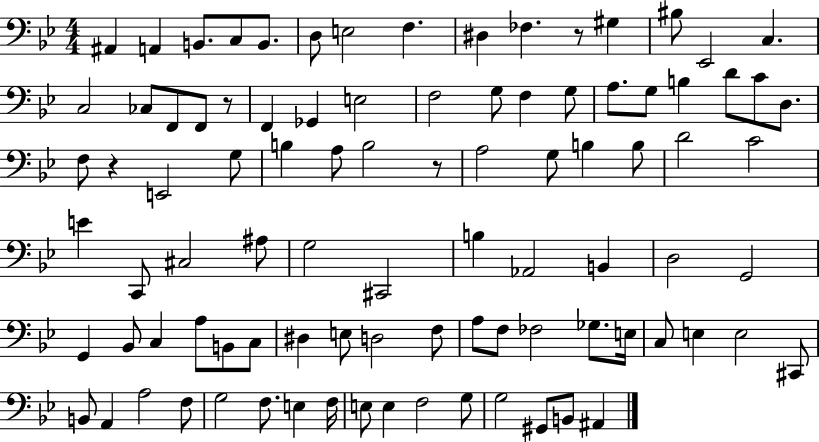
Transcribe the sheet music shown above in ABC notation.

X:1
T:
M:4/4
L:1/8
K:Bb clef=bass
^A,,2 =A,,2 =B,,3/2 C, =B,,3/2 | D, =E,4 F,3 | ^D,2 _F,3 z ^G,2 | ^B, E,,4 C,3 |
C,4 _C, F,, F,, z | F,,2 _G,,2 =E,4 | F,4 G, F,2 G, | A,3/2 G, =B,2 D C D,3/2 |
F, z2 =E,,4 G, | =B,2 A, =B,4 z | A,4 G, =B,2 =B, | D4 C4 |
=E2 C,, ^C,4 ^A, | G,4 ^C,,4 | =B,2 _A,,4 =B,,2 | D,4 G,,4 |
G,,2 B,, C,2 A, =B,, C, | ^D,2 =E, =D,4 F, | A, F, _F,4 _G,3/2 =E,/2 | C, =E,2 =E,4 ^C,, |
=B,, A,,2 A,4 F, | G,4 F,3/2 =E,2 F,/2 | =E, =E,2 F,4 G, | G,4 ^G,, =B,, ^A,,2 |]